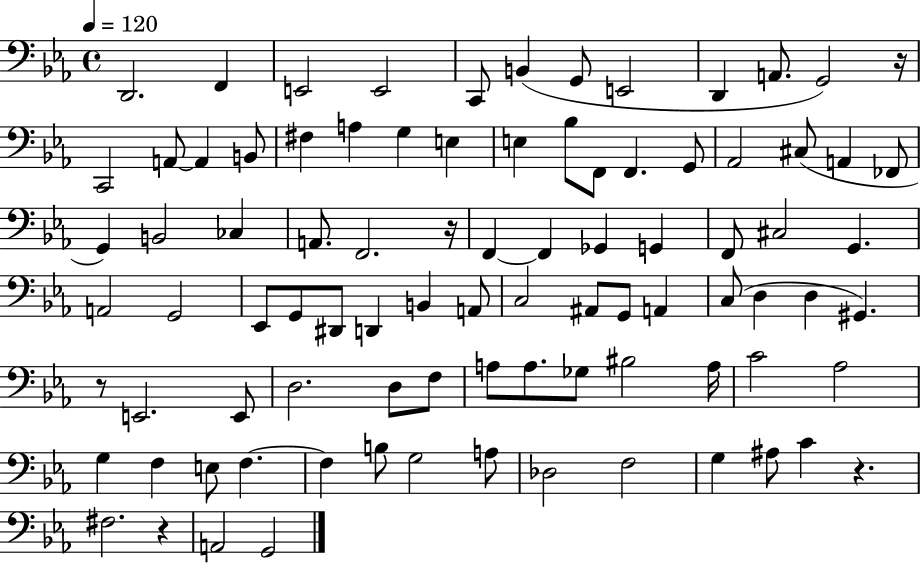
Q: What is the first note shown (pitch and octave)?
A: D2